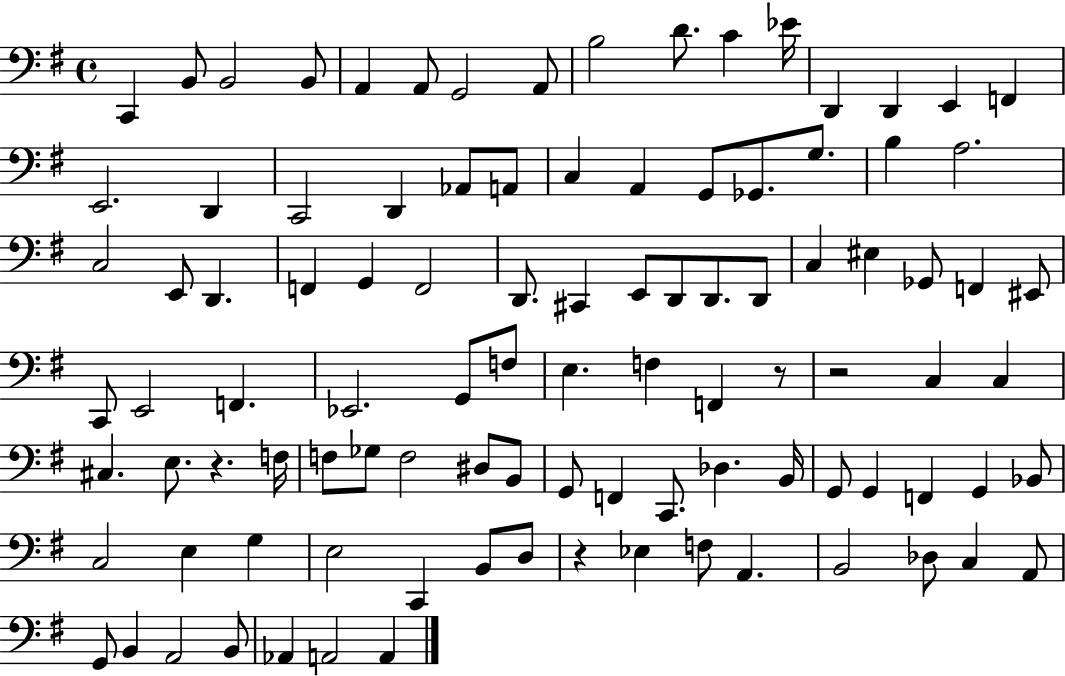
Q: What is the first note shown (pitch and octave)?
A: C2